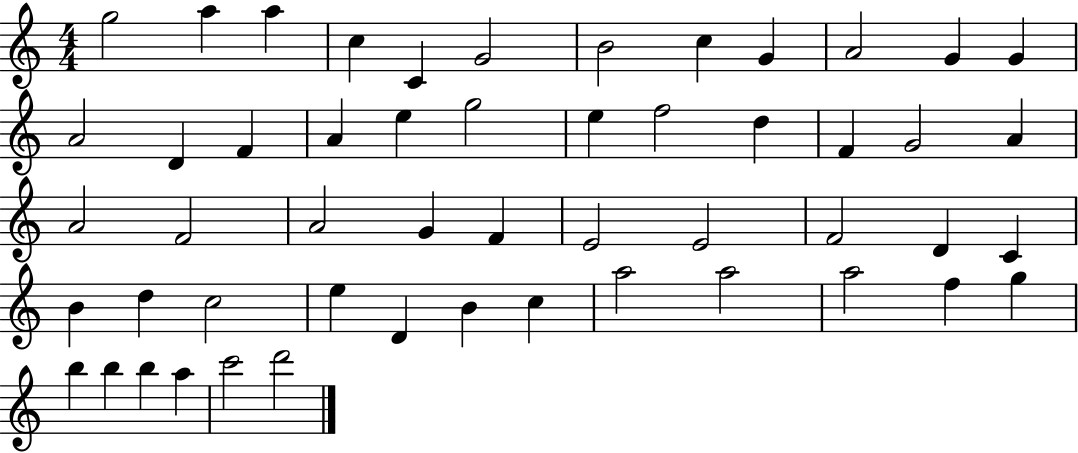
G5/h A5/q A5/q C5/q C4/q G4/h B4/h C5/q G4/q A4/h G4/q G4/q A4/h D4/q F4/q A4/q E5/q G5/h E5/q F5/h D5/q F4/q G4/h A4/q A4/h F4/h A4/h G4/q F4/q E4/h E4/h F4/h D4/q C4/q B4/q D5/q C5/h E5/q D4/q B4/q C5/q A5/h A5/h A5/h F5/q G5/q B5/q B5/q B5/q A5/q C6/h D6/h